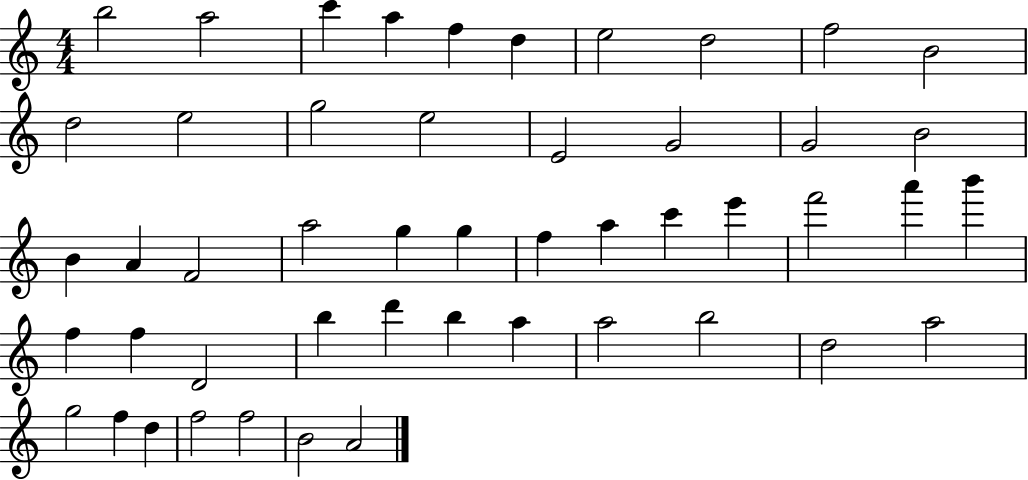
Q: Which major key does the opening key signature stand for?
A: C major